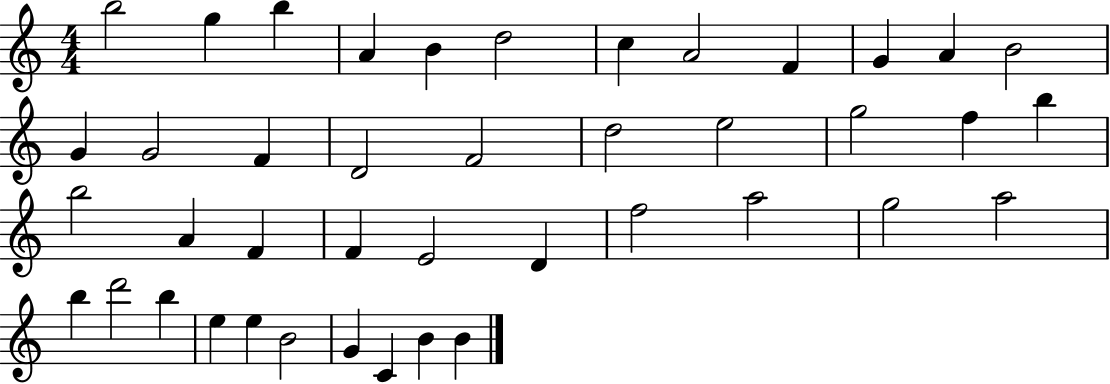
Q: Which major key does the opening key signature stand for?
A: C major